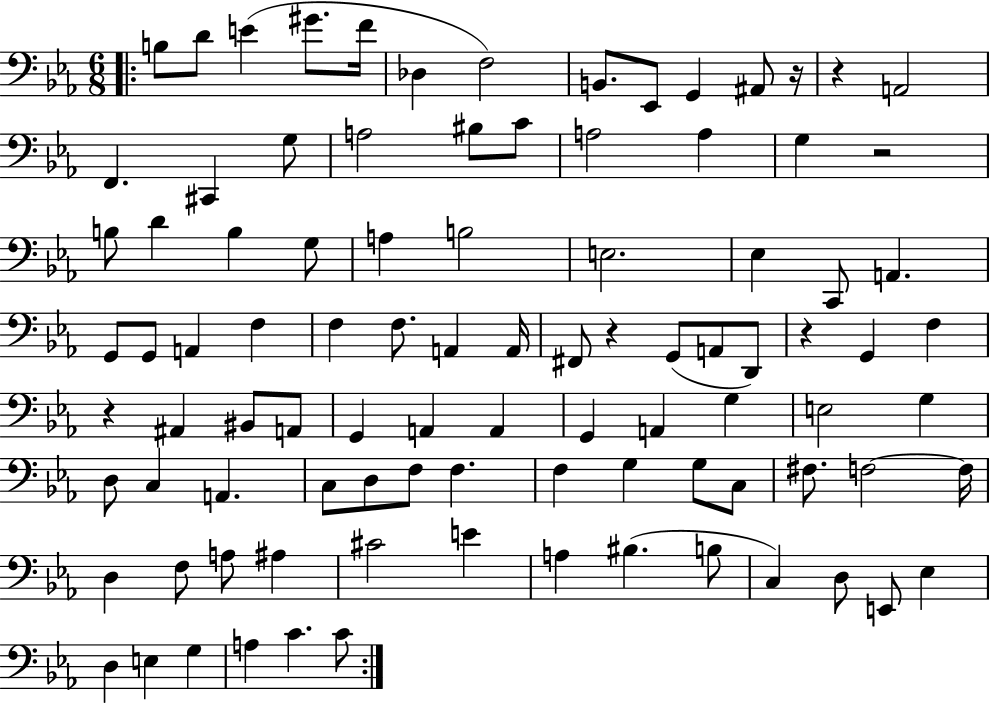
X:1
T:
M:6/8
L:1/8
K:Eb clef=bass
|: =B, D (=E2 ^G3/2 F/2 | _D,2 F,4) | =B,,3/2 E,, G,,2 ^A,, z/2 | z2 =A,,4 |
F,,3 ^C,,2 G, | =A,4 ^B, C | =A,4 =A,2 | G,2 z4 |
=B, D2 =B,2 G, | =A,2 =B,4 | =E,6 | E,2 C,, =A,,3 |
G,, G,, =A,,2 F,2 | F,2 F,3/2 =A,,2 =A,,/2 | ^F,, z2 (G,, =A,, D,,) | z2 G,,2 F,2 |
z2 ^A,,2 ^B,, =A,, | G,,2 =A,,2 =A,,2 | G,,2 =A,,2 G,2 | =E,4 G,2 |
D, C,2 =A,,3 | C, D, F, F,3 | F,2 G,2 G, C, | ^F,3/2 =F,4- =F,/2 |
D,2 F, =A, ^A,2 | ^C4 =E2 | =A,2 (^B,3 =B, | C,2) D, =E,, _E,2 |
D,2 =E,2 G,2 | =A,2 C3 C :|